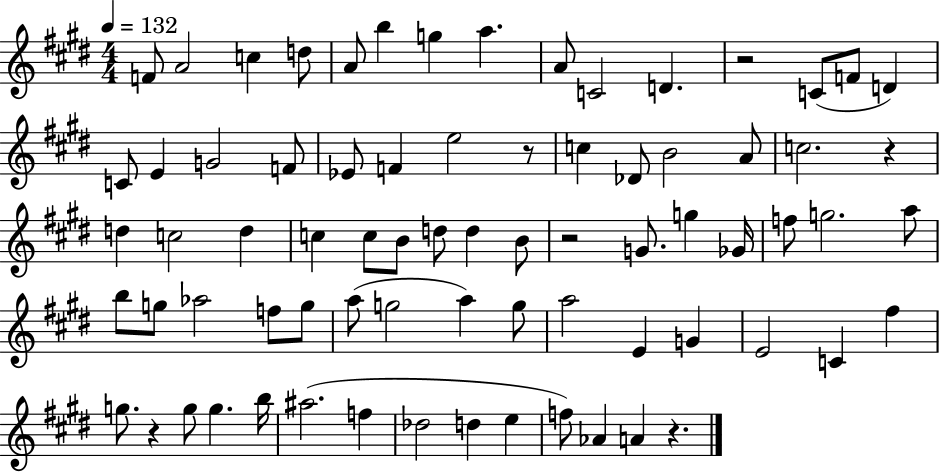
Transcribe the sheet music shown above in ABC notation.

X:1
T:
M:4/4
L:1/8
Q:1/4=132
K:E
=F A4 =c2 =d | A b2 =g2 a3 | A =C4 =D3 | z4 (=C =F =D2) |
=C E2 =G4 =F | _E =F2 =e4 z | =c2 _D B4 A | =c6 z2 |
=d2 =c4 =d2 | =c2 =c B =d =d2 B | z4 =G3/2 =g2 _G/2 | =f =g6 a |
b =g _a4 =f =g | (a =g4 a2) =g | a4 E2 =G2 | E4 =C2 f2 |
=g3/2 z2 =g =g3 b/2 | (^a6 =f2 | _d4 =d2 e2 | =f) _A2 =A2 z3 |]